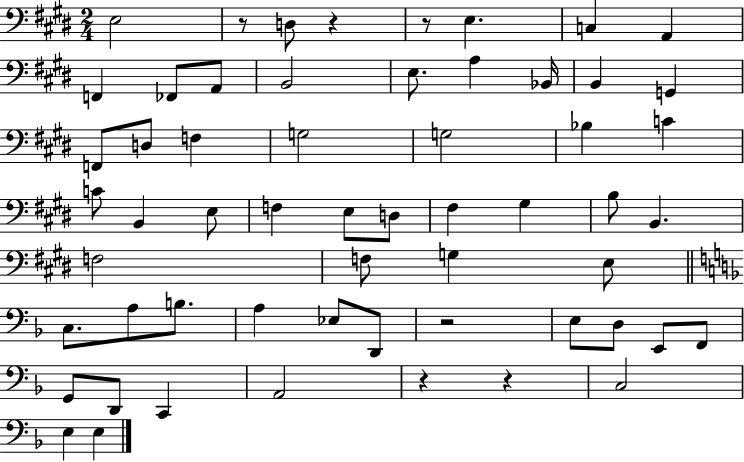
E3/h R/e D3/e R/q R/e E3/q. C3/q A2/q F2/q Fb2/e A2/e B2/h E3/e. A3/q Bb2/s B2/q G2/q F2/e D3/e F3/q G3/h G3/h Bb3/q C4/q C4/e B2/q E3/e F3/q E3/e D3/e F#3/q G#3/q B3/e B2/q. F3/h F3/e G3/q E3/e C3/e. A3/e B3/e. A3/q Eb3/e D2/e R/h E3/e D3/e E2/e F2/e G2/e D2/e C2/q A2/h R/q R/q C3/h E3/q E3/q